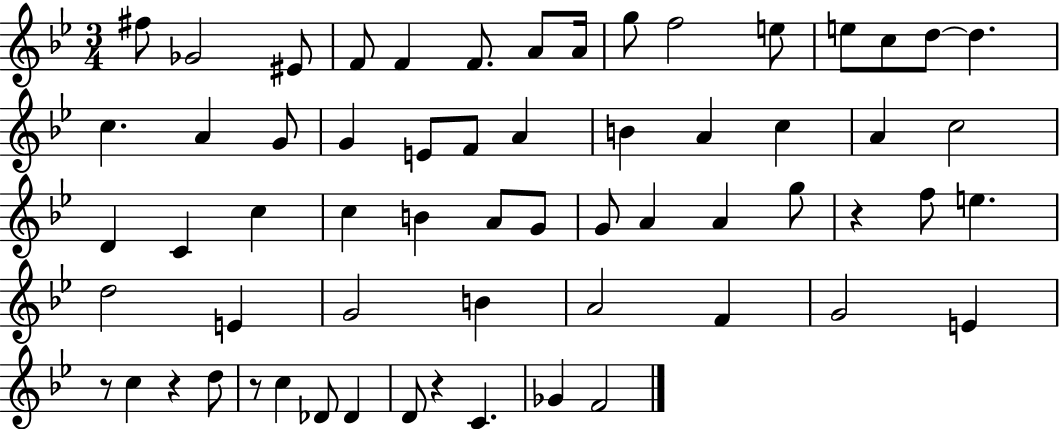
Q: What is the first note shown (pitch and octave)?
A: F#5